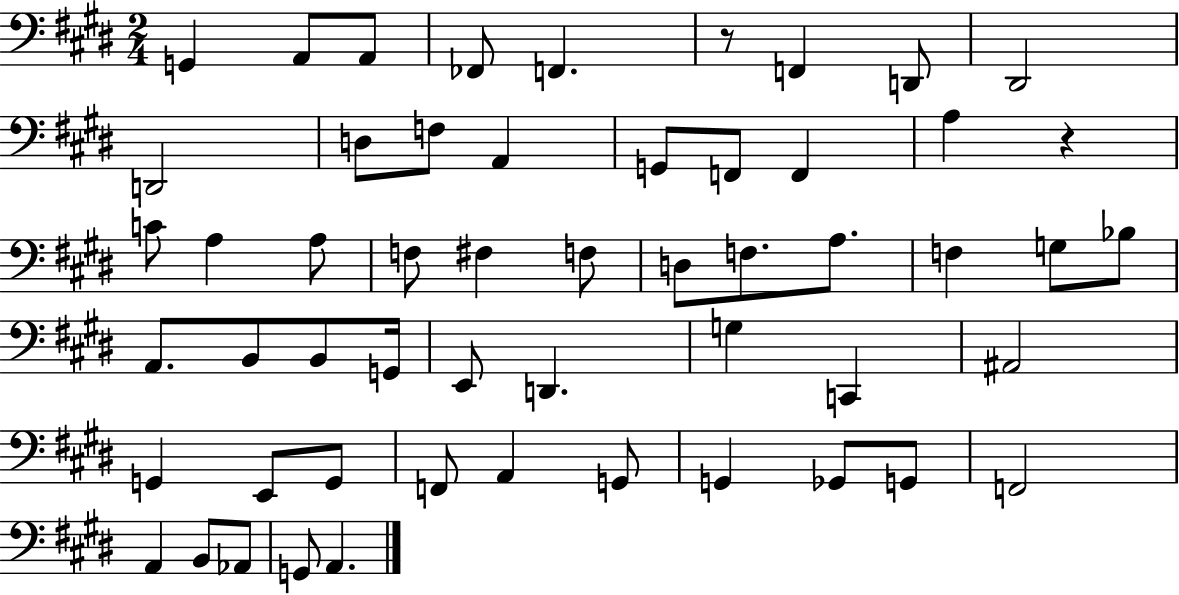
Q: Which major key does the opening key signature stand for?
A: E major